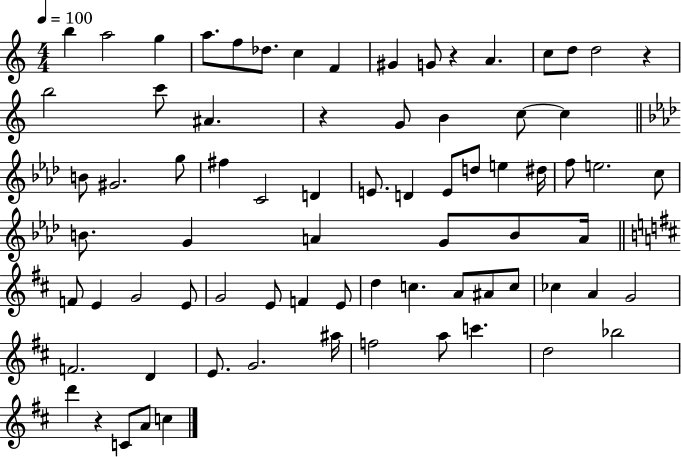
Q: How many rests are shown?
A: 4